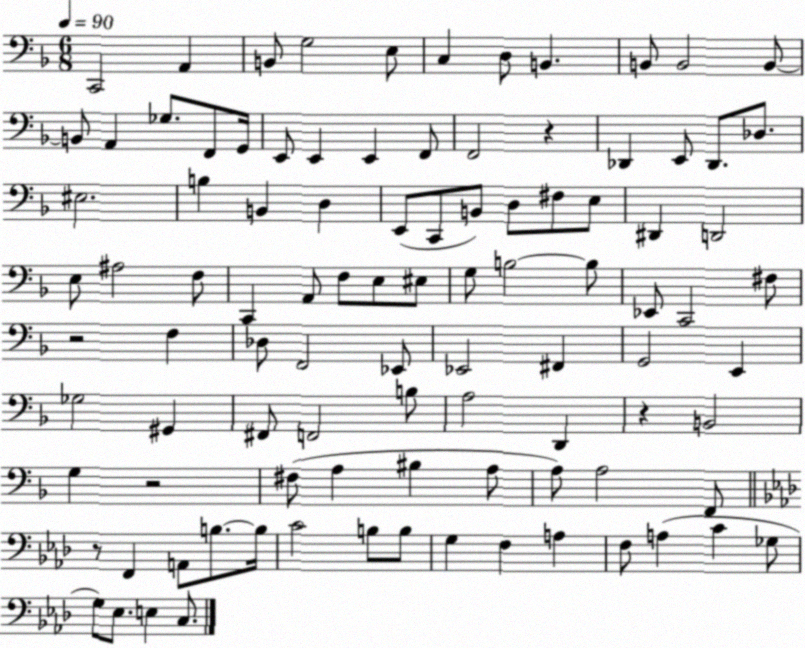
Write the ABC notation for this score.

X:1
T:
M:6/8
L:1/8
Q:1/4=90
K:F clef=bass
C,,4 A,,2 | =B,, G,4 E, | C,2 D, =B,,3 | =B,, =B,,4 =B,,- |
=B,, A,,2 _G,3/2 F,, =G,,/2 | E,, E,,2 E,,2 F,, | F,,4 z2 | _D,,2 E,, _D,,3/2 _D,3/2 |
^E,6 | =B,2 =B,,2 D,2 | (E,, C,, =B,,) D, ^F, E, | ^D,,2 =D,,4 |
E, ^A,4 F, | C,,2 A,, F, E, ^E, | G, =B,4- =B, | _E,, C,,4 ^F, |
z4 F,2 | _D, F,,4 _E,, | _E,,4 ^F,,2 | G,,4 E,,2 |
_G,4 ^G,,2 | ^F,, =F,,4 =B, | A,4 D,,2 | z2 =B,,4 |
G,2 z4 | (^F, A,2 ^B,2 A, | A,) A,4 F,, ||
K:Ab clef=bass
z F,,2 =A,, =B,3/2- =B,/2 | C4 =B, =B, | G,2 F,2 =A,2 | F, (=A,2 C2 _G, |
G,) E,3/2 =E,2 C,3/2 |]